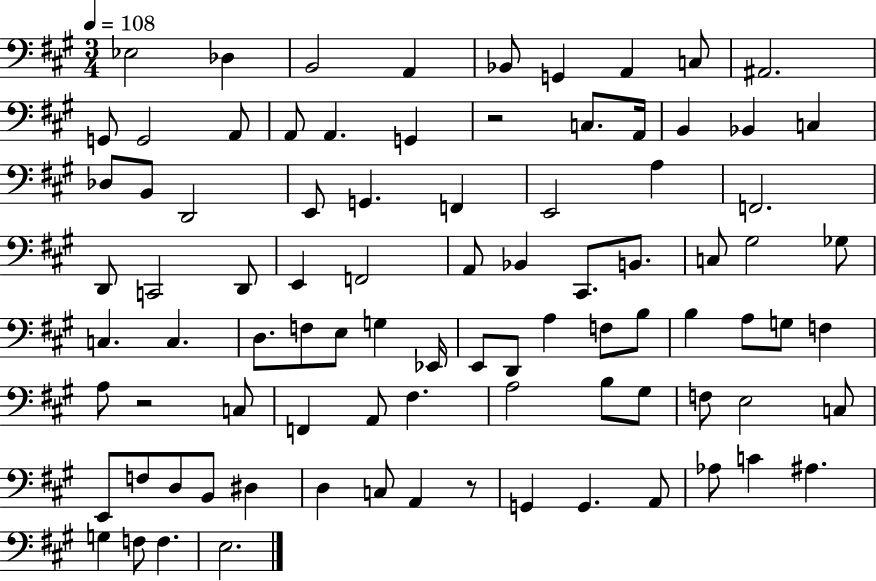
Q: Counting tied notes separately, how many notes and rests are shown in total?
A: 89